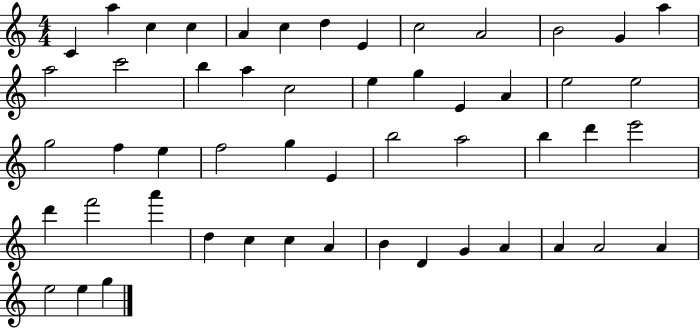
{
  \clef treble
  \numericTimeSignature
  \time 4/4
  \key c \major
  c'4 a''4 c''4 c''4 | a'4 c''4 d''4 e'4 | c''2 a'2 | b'2 g'4 a''4 | \break a''2 c'''2 | b''4 a''4 c''2 | e''4 g''4 e'4 a'4 | e''2 e''2 | \break g''2 f''4 e''4 | f''2 g''4 e'4 | b''2 a''2 | b''4 d'''4 e'''2 | \break d'''4 f'''2 a'''4 | d''4 c''4 c''4 a'4 | b'4 d'4 g'4 a'4 | a'4 a'2 a'4 | \break e''2 e''4 g''4 | \bar "|."
}